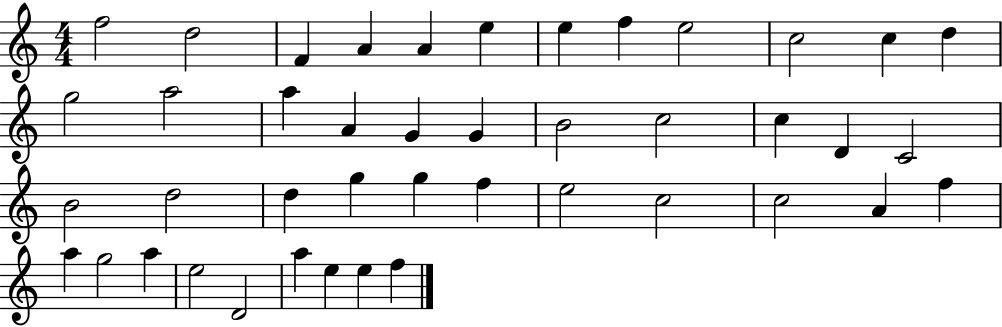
{
  \clef treble
  \numericTimeSignature
  \time 4/4
  \key c \major
  f''2 d''2 | f'4 a'4 a'4 e''4 | e''4 f''4 e''2 | c''2 c''4 d''4 | \break g''2 a''2 | a''4 a'4 g'4 g'4 | b'2 c''2 | c''4 d'4 c'2 | \break b'2 d''2 | d''4 g''4 g''4 f''4 | e''2 c''2 | c''2 a'4 f''4 | \break a''4 g''2 a''4 | e''2 d'2 | a''4 e''4 e''4 f''4 | \bar "|."
}